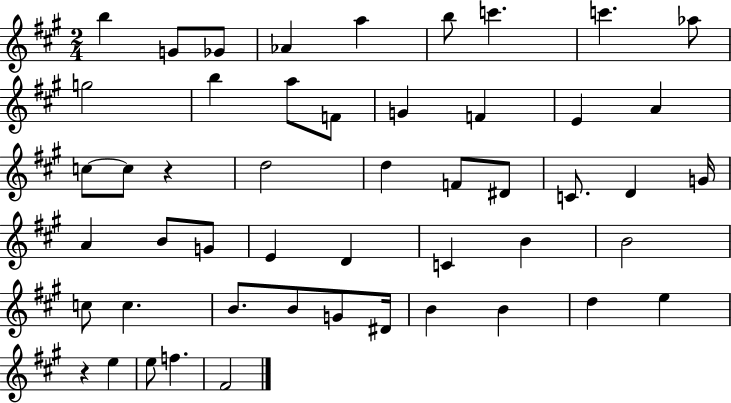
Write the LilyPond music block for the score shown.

{
  \clef treble
  \numericTimeSignature
  \time 2/4
  \key a \major
  b''4 g'8 ges'8 | aes'4 a''4 | b''8 c'''4. | c'''4. aes''8 | \break g''2 | b''4 a''8 f'8 | g'4 f'4 | e'4 a'4 | \break c''8~ c''8 r4 | d''2 | d''4 f'8 dis'8 | c'8. d'4 g'16 | \break a'4 b'8 g'8 | e'4 d'4 | c'4 b'4 | b'2 | \break c''8 c''4. | b'8. b'8 g'8 dis'16 | b'4 b'4 | d''4 e''4 | \break r4 e''4 | e''8 f''4. | fis'2 | \bar "|."
}